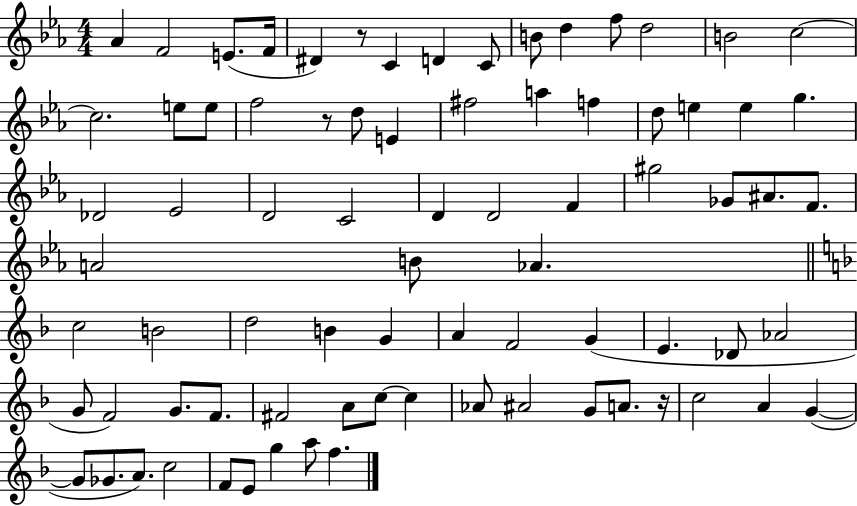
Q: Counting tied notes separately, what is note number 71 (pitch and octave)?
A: C5